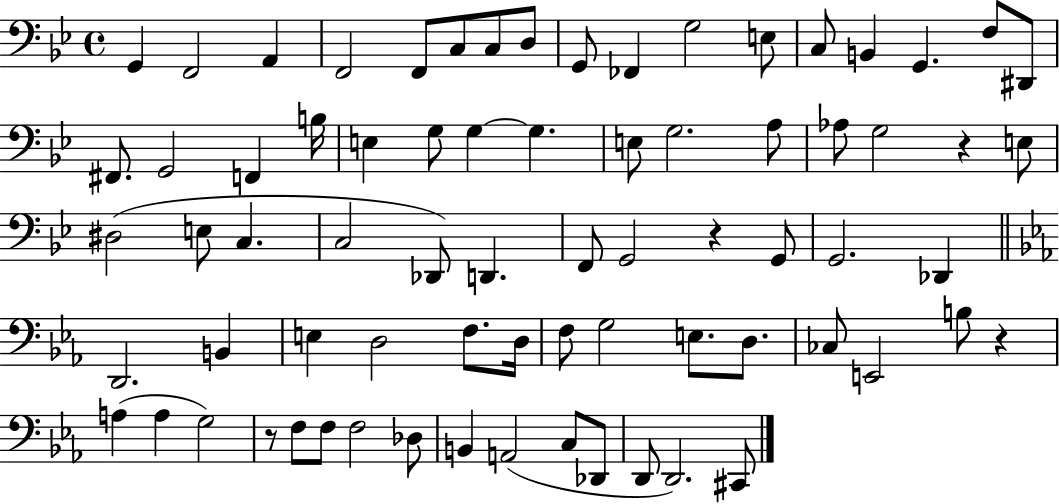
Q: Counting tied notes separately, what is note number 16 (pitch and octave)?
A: F3